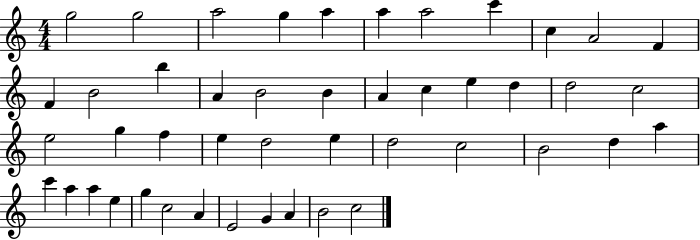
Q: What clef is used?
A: treble